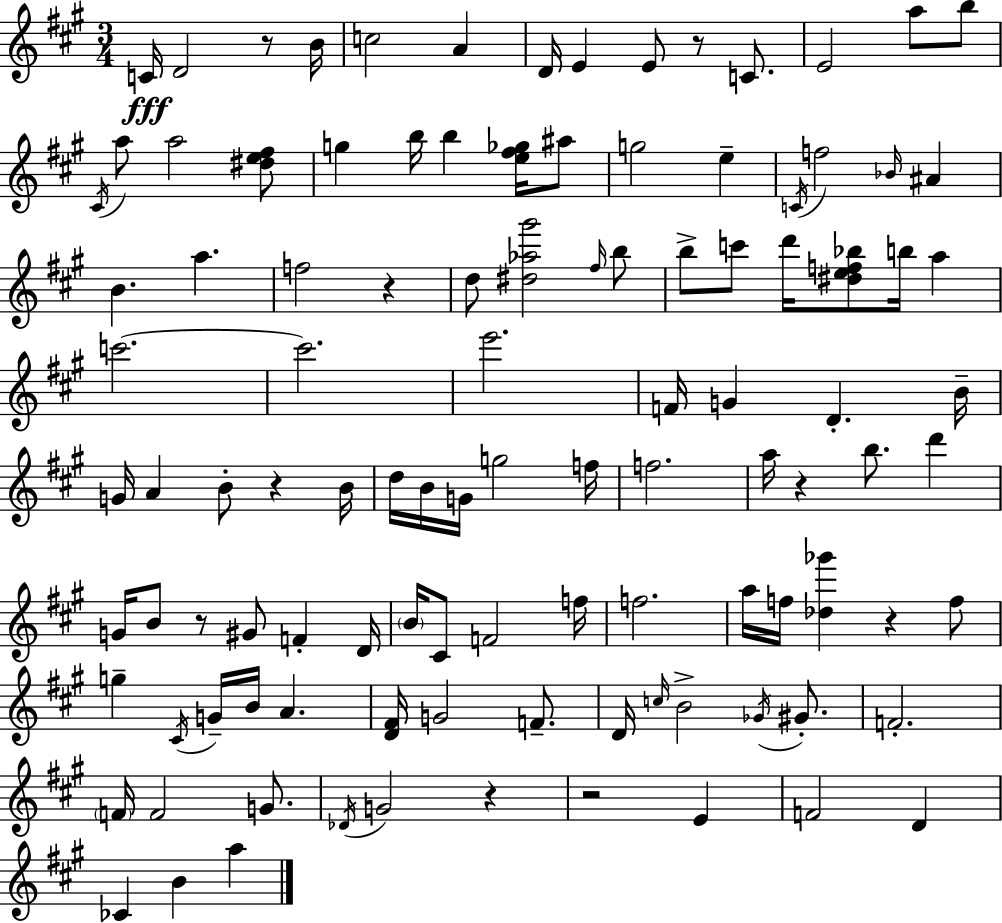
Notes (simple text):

C4/s D4/h R/e B4/s C5/h A4/q D4/s E4/q E4/e R/e C4/e. E4/h A5/e B5/e {C#4/s} A5/e A5/h [D#5,E5,F#5]/e G5/q B5/s B5/q [E5,F#5,Gb5]/s A#5/e G5/h E5/q {C4/s} F5/h {Bb4/s} A#4/q B4/q. A5/q. F5/h R/q D5/e [D#5,Ab5,G#6]/h {F#5/s} B5/e B5/e C6/e D6/s [D#5,E5,F5,Bb5]/e B5/s A5/q C6/h. C6/h. E6/h. F4/s G4/q D4/q. B4/s G4/s A4/q B4/e R/q B4/s D5/s B4/s G4/s G5/h F5/s F5/h. A5/s R/q B5/e. D6/q G4/s B4/e R/e G#4/e F4/q D4/s B4/s C#4/e F4/h F5/s F5/h. A5/s F5/s [Db5,Gb6]/q R/q F5/e G5/q {C#4/s} G4/s B4/s A4/q. [D4,F#4]/s G4/h F4/e. D4/s {C5/s} B4/h {Gb4/s} G#4/e. F4/h. F4/s F4/h G4/e. {Db4/s} G4/h R/q R/h E4/q F4/h D4/q Cb4/q B4/q A5/q